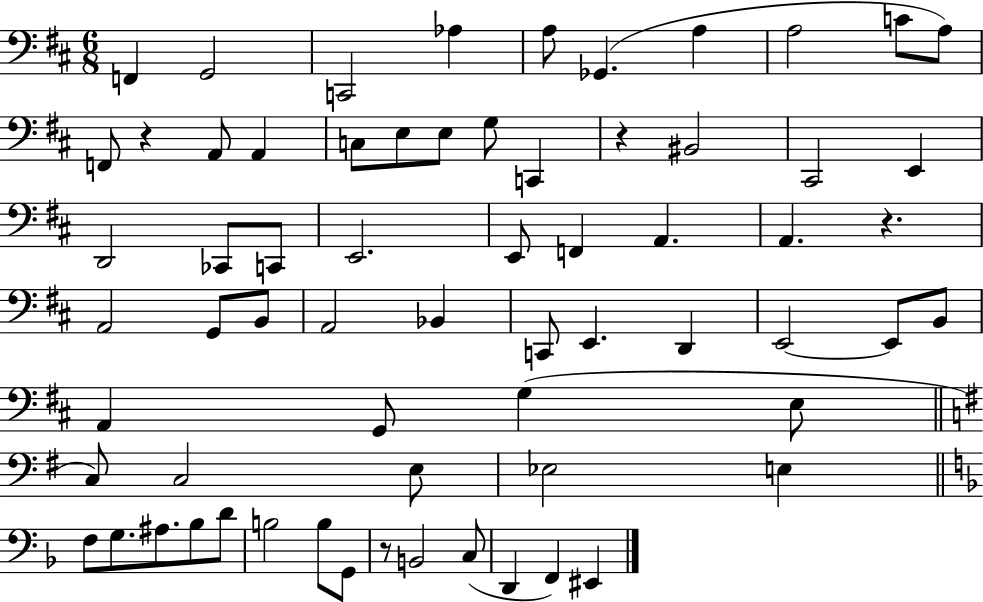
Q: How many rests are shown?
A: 4